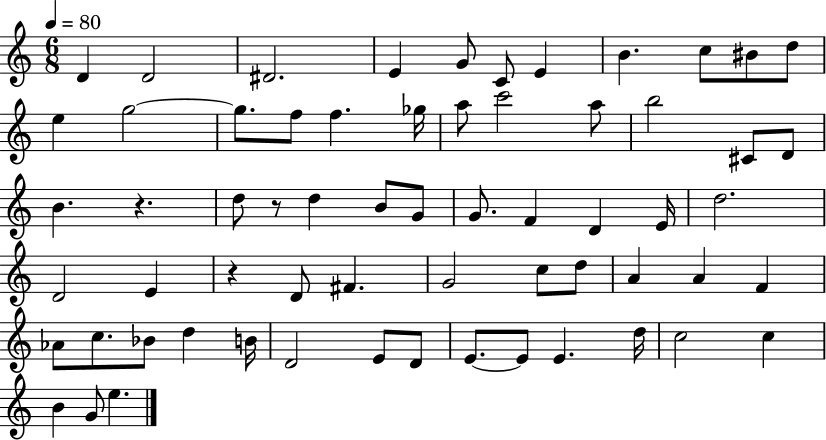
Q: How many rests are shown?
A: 3